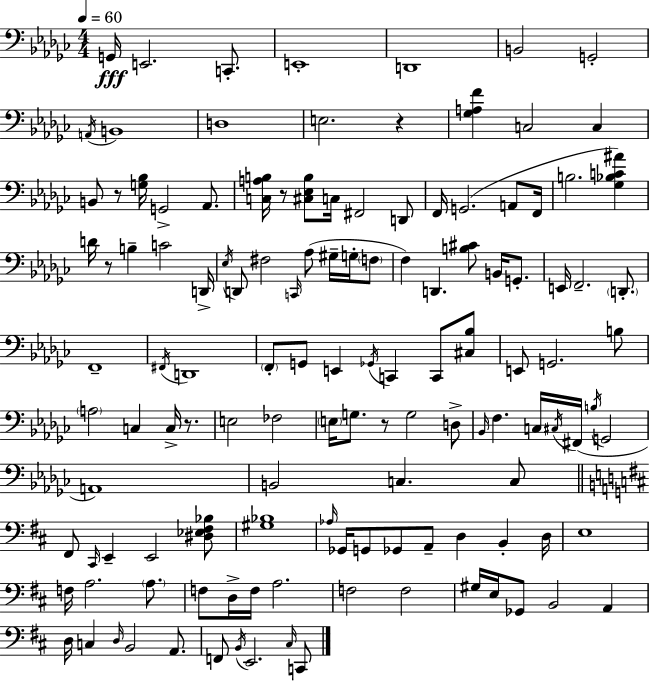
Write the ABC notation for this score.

X:1
T:
M:4/4
L:1/8
Q:1/4=60
K:Ebm clef=bass
!fff!=G,,/2 =E,,6 .=C,,3/2 | .=E,,8 | =D,,8 | =B,,4 .=G,,4 |
{/=A,,/2} =B,,8 | =D,8 | =E,6 z2 | [G,=A,F]2 =C,4 =C,2 |
=B,, z [=G,_B,]/2 !accent!=G,,4 A,,3/2 | [=C,=A,=B,]/2 z [^C,E,=B,] =C,/2 ^F,,4 =D,, | F,,/2 (=G,,6 =A,, F,,/2 | =B,6 [G,_B,=C^A]2) |
=D/2 z !tenuto!=B,2 =C4 !accent!=D,,/2 | {/E,/2} =D,, ^F,4 {=C,,/2} (A, !tenuto!^G,/2 .=G,/2 =F, | F,2) =D,,3 [=B,^C] =B,,/2 .=G,,3/2 | =E,,/2 !tenuto!F,,6 .=D,,3/2 |
!tenuto!F,,8 | {/^F,,/2} =D,,8 | .F,, =G,, =E,,2 {/_G,,/2} =C,,2 =C,, [^C,B,] | =E,, =G,,6 =B, |
=A,4 =C,2 !accent!=C,/2 z3/2 | =E,4 _F,4 | =E,/2 =G,3/2 z =G,4 !accent!=D, | {B,,/2} F,3 =C,/2 {/^C,/2} (^F,,/2 {/=B,/2} =G,,4 |
=A,,8) | =B,,4 =C,3 =C, ||
K:Bm clef=bass
F,, {C,,/2} !tenuto!E,,2 E,,4 [^D,_E,F,_B,] | [^G,_B,]8 | {_A,/2} _G,,/2 =G,, _G,, !tenuto!=A,, D,2 .B,,2 D,/2 | E,8 |
=F,/2 A,6 A,3/2 | =F, !accent!D,/2 =F,/2 A,6 | =F,4 =F,4 | ^G,/2 E,/2 _G,, B,,4 A,,2 |
D,/2 =C,2 {D,/2} B,,4 A,,3/2 | =F,, {/B,,/2} E,,6 {C,/2} =C,, |]